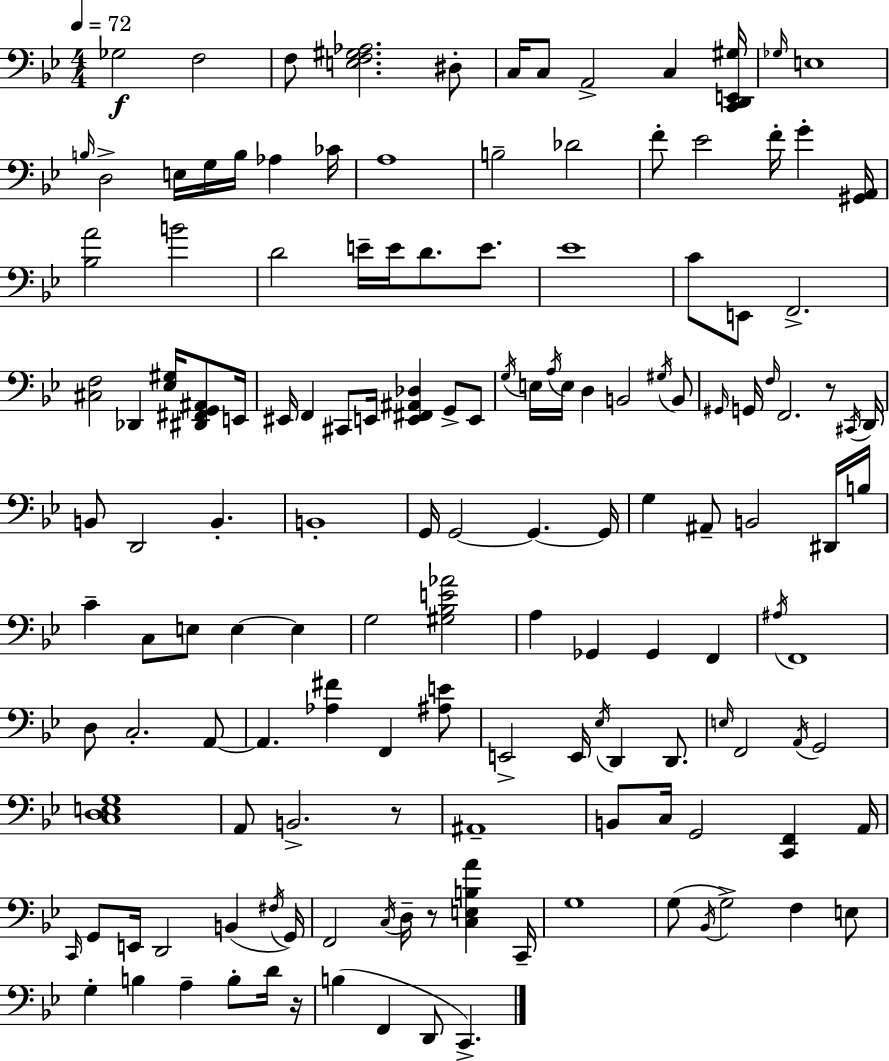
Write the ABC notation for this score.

X:1
T:
M:4/4
L:1/8
Q:1/4=72
K:Gm clef=bass
!f!_G,4 F,4 | F, [=E,F,^G,_A,]6 .^D, | C,/2 C, !accent!A,,4 C,2 [C,,D,,=E,,^G,]/2 | {_G,/2} =E,8 |
{=B,/2} !accent!D,4 =E,/2 G,/2 =B,/2 _A,2 _C/2 | A,8 | !tenuto!=B,4 _D4 | .F E4 .F/2 .G2 [^G,,A,,]/2 |
[B,A]4 =B4 | D4 !tenuto!=E/2 =E/2 D3/2 =E3/2 | E8 | C =E,, !accent!F,,6 |
[^C,F,]4 _D,,2 [E,^G,]/2 [^D,,^F,,=G,,^A,,] =E,,/2 | ^E,,/2 F,,2 ^C,, =E,,/2 [=E,,^F,,^A,,_D,]2 !accent!G,, =E,, | {/G,/2} =E,/2 {/A,/2} =E,/2 D,2 =B,,4 {/^G,/2} =B,, | {^G,,/2} =G,,/2 {F,/2} F,,6 z {/^C,,/2} D,,/2 |
=B,, D,,4 .=B,,3 | .=B,,8 | G,,/2 G,,4- G,,3- G,,/2 | G,2 !tenuto!^A,, =B,,4 ^D,,/2 =B,/2 |
!tenuto!C2 C, =E, =E,2- =E,2 | G,4 [^G,B,=E_A]4 | A,2 _G,,2 _G,,2 F,,2 | {/^A,/2} F,,8 |
D, .C,6 A,,- | A,,3 [_A,^F]2 =F,,2 [^A,=E] | !accent!=E,,4 =E,,/2 {/_E,/2} D,,2 D,,3/2 | {=E,/2} F,,4 {/A,,/2} G,,4 |
[C,D,=E,G,]8 | A,, !accent!=B,,6 z | !tenuto!^A,,8 | =B,, C,/2 G,,4 [C,,F,,]2 A,,/2 |
{C,,/2} G,, =E,,/2 D,,4 (=B,,2 {/^F,/2} G,,/2) | F,,4 {/C,/2} !tenuto!D,/2 z [C,=E,=B,A]2 !tenuto!C,,/2 | G,8 | (G, {/B,,/2} !accent!G,4) F,2 =E, |
.G,2 =B,2 !tenuto!A,2 .=B, D/2 z/2 | (=B,2 F,,2 D,, !accent!C,,3) |]